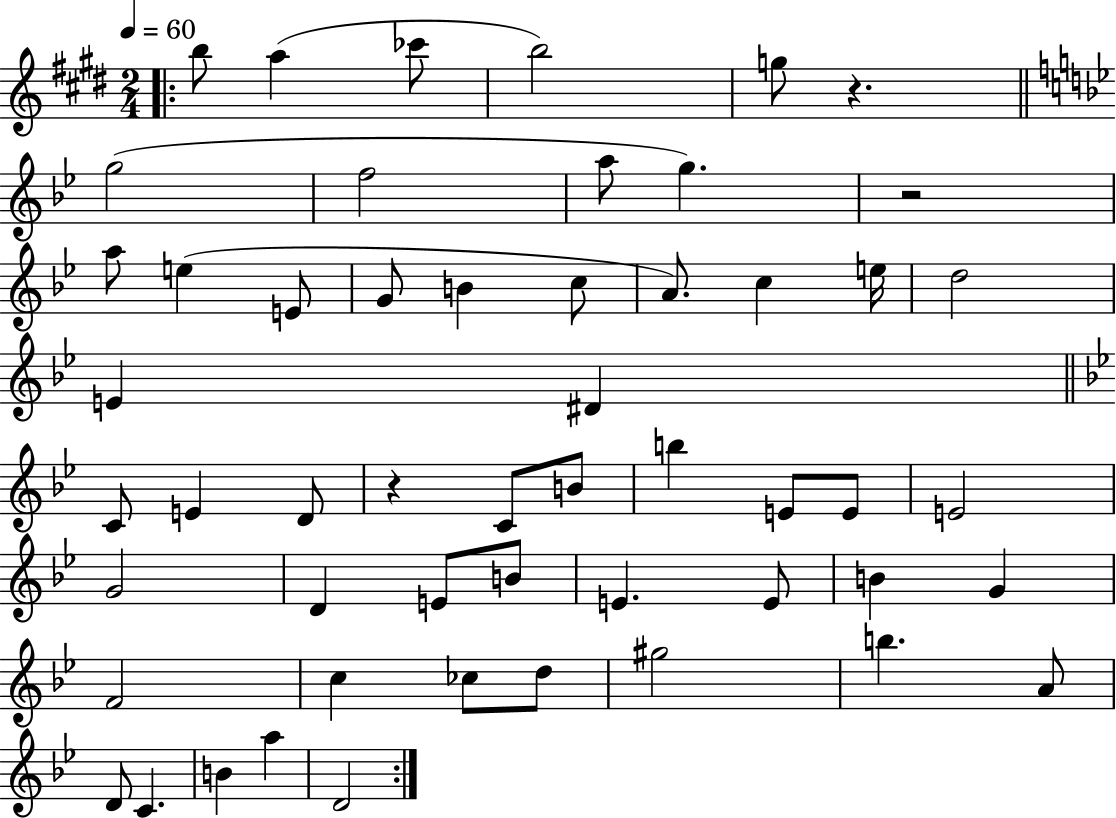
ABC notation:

X:1
T:
M:2/4
L:1/8
Q:1/4=60
K:E
|: b (a2 _c' | b4) | =g z3 ||
K:Bb
(g4 | f4 | a g3) | z4 |
a (=e2 =E | G =B2 c | A3/2) c2 =e/2 | d4 |
=E2 ^D2 ||
K:Gm
C =E2 D | z2 C =B | =b2 =E =E | =E4 |
G4 | D2 =E =B | =E3 =E | =B2 G2 |
F4 | c2 _c d | ^g4 | =b3 A |
D C3 | =B2 a2 | D4 :|